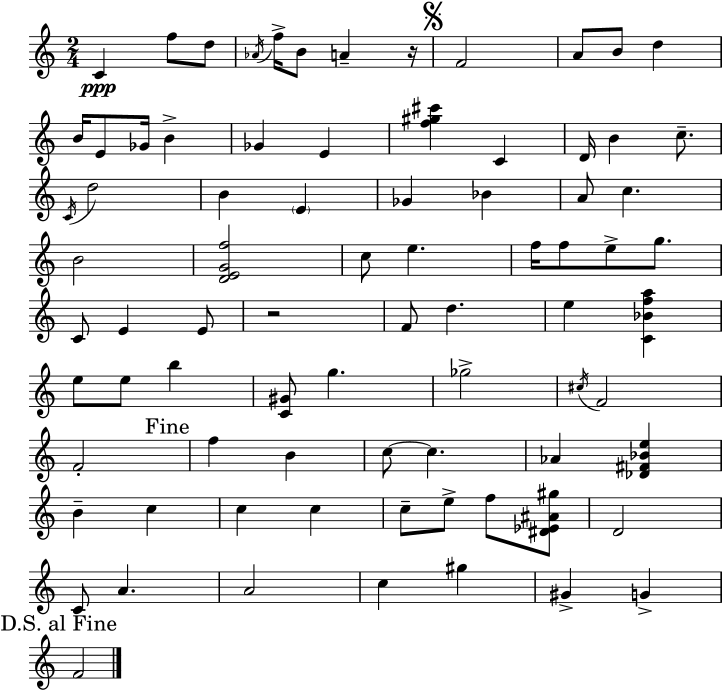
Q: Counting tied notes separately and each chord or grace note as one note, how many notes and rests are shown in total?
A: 79